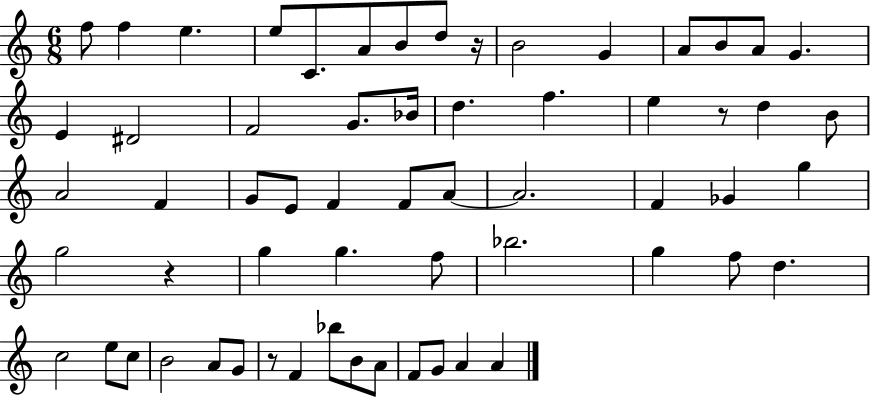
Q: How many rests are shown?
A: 4